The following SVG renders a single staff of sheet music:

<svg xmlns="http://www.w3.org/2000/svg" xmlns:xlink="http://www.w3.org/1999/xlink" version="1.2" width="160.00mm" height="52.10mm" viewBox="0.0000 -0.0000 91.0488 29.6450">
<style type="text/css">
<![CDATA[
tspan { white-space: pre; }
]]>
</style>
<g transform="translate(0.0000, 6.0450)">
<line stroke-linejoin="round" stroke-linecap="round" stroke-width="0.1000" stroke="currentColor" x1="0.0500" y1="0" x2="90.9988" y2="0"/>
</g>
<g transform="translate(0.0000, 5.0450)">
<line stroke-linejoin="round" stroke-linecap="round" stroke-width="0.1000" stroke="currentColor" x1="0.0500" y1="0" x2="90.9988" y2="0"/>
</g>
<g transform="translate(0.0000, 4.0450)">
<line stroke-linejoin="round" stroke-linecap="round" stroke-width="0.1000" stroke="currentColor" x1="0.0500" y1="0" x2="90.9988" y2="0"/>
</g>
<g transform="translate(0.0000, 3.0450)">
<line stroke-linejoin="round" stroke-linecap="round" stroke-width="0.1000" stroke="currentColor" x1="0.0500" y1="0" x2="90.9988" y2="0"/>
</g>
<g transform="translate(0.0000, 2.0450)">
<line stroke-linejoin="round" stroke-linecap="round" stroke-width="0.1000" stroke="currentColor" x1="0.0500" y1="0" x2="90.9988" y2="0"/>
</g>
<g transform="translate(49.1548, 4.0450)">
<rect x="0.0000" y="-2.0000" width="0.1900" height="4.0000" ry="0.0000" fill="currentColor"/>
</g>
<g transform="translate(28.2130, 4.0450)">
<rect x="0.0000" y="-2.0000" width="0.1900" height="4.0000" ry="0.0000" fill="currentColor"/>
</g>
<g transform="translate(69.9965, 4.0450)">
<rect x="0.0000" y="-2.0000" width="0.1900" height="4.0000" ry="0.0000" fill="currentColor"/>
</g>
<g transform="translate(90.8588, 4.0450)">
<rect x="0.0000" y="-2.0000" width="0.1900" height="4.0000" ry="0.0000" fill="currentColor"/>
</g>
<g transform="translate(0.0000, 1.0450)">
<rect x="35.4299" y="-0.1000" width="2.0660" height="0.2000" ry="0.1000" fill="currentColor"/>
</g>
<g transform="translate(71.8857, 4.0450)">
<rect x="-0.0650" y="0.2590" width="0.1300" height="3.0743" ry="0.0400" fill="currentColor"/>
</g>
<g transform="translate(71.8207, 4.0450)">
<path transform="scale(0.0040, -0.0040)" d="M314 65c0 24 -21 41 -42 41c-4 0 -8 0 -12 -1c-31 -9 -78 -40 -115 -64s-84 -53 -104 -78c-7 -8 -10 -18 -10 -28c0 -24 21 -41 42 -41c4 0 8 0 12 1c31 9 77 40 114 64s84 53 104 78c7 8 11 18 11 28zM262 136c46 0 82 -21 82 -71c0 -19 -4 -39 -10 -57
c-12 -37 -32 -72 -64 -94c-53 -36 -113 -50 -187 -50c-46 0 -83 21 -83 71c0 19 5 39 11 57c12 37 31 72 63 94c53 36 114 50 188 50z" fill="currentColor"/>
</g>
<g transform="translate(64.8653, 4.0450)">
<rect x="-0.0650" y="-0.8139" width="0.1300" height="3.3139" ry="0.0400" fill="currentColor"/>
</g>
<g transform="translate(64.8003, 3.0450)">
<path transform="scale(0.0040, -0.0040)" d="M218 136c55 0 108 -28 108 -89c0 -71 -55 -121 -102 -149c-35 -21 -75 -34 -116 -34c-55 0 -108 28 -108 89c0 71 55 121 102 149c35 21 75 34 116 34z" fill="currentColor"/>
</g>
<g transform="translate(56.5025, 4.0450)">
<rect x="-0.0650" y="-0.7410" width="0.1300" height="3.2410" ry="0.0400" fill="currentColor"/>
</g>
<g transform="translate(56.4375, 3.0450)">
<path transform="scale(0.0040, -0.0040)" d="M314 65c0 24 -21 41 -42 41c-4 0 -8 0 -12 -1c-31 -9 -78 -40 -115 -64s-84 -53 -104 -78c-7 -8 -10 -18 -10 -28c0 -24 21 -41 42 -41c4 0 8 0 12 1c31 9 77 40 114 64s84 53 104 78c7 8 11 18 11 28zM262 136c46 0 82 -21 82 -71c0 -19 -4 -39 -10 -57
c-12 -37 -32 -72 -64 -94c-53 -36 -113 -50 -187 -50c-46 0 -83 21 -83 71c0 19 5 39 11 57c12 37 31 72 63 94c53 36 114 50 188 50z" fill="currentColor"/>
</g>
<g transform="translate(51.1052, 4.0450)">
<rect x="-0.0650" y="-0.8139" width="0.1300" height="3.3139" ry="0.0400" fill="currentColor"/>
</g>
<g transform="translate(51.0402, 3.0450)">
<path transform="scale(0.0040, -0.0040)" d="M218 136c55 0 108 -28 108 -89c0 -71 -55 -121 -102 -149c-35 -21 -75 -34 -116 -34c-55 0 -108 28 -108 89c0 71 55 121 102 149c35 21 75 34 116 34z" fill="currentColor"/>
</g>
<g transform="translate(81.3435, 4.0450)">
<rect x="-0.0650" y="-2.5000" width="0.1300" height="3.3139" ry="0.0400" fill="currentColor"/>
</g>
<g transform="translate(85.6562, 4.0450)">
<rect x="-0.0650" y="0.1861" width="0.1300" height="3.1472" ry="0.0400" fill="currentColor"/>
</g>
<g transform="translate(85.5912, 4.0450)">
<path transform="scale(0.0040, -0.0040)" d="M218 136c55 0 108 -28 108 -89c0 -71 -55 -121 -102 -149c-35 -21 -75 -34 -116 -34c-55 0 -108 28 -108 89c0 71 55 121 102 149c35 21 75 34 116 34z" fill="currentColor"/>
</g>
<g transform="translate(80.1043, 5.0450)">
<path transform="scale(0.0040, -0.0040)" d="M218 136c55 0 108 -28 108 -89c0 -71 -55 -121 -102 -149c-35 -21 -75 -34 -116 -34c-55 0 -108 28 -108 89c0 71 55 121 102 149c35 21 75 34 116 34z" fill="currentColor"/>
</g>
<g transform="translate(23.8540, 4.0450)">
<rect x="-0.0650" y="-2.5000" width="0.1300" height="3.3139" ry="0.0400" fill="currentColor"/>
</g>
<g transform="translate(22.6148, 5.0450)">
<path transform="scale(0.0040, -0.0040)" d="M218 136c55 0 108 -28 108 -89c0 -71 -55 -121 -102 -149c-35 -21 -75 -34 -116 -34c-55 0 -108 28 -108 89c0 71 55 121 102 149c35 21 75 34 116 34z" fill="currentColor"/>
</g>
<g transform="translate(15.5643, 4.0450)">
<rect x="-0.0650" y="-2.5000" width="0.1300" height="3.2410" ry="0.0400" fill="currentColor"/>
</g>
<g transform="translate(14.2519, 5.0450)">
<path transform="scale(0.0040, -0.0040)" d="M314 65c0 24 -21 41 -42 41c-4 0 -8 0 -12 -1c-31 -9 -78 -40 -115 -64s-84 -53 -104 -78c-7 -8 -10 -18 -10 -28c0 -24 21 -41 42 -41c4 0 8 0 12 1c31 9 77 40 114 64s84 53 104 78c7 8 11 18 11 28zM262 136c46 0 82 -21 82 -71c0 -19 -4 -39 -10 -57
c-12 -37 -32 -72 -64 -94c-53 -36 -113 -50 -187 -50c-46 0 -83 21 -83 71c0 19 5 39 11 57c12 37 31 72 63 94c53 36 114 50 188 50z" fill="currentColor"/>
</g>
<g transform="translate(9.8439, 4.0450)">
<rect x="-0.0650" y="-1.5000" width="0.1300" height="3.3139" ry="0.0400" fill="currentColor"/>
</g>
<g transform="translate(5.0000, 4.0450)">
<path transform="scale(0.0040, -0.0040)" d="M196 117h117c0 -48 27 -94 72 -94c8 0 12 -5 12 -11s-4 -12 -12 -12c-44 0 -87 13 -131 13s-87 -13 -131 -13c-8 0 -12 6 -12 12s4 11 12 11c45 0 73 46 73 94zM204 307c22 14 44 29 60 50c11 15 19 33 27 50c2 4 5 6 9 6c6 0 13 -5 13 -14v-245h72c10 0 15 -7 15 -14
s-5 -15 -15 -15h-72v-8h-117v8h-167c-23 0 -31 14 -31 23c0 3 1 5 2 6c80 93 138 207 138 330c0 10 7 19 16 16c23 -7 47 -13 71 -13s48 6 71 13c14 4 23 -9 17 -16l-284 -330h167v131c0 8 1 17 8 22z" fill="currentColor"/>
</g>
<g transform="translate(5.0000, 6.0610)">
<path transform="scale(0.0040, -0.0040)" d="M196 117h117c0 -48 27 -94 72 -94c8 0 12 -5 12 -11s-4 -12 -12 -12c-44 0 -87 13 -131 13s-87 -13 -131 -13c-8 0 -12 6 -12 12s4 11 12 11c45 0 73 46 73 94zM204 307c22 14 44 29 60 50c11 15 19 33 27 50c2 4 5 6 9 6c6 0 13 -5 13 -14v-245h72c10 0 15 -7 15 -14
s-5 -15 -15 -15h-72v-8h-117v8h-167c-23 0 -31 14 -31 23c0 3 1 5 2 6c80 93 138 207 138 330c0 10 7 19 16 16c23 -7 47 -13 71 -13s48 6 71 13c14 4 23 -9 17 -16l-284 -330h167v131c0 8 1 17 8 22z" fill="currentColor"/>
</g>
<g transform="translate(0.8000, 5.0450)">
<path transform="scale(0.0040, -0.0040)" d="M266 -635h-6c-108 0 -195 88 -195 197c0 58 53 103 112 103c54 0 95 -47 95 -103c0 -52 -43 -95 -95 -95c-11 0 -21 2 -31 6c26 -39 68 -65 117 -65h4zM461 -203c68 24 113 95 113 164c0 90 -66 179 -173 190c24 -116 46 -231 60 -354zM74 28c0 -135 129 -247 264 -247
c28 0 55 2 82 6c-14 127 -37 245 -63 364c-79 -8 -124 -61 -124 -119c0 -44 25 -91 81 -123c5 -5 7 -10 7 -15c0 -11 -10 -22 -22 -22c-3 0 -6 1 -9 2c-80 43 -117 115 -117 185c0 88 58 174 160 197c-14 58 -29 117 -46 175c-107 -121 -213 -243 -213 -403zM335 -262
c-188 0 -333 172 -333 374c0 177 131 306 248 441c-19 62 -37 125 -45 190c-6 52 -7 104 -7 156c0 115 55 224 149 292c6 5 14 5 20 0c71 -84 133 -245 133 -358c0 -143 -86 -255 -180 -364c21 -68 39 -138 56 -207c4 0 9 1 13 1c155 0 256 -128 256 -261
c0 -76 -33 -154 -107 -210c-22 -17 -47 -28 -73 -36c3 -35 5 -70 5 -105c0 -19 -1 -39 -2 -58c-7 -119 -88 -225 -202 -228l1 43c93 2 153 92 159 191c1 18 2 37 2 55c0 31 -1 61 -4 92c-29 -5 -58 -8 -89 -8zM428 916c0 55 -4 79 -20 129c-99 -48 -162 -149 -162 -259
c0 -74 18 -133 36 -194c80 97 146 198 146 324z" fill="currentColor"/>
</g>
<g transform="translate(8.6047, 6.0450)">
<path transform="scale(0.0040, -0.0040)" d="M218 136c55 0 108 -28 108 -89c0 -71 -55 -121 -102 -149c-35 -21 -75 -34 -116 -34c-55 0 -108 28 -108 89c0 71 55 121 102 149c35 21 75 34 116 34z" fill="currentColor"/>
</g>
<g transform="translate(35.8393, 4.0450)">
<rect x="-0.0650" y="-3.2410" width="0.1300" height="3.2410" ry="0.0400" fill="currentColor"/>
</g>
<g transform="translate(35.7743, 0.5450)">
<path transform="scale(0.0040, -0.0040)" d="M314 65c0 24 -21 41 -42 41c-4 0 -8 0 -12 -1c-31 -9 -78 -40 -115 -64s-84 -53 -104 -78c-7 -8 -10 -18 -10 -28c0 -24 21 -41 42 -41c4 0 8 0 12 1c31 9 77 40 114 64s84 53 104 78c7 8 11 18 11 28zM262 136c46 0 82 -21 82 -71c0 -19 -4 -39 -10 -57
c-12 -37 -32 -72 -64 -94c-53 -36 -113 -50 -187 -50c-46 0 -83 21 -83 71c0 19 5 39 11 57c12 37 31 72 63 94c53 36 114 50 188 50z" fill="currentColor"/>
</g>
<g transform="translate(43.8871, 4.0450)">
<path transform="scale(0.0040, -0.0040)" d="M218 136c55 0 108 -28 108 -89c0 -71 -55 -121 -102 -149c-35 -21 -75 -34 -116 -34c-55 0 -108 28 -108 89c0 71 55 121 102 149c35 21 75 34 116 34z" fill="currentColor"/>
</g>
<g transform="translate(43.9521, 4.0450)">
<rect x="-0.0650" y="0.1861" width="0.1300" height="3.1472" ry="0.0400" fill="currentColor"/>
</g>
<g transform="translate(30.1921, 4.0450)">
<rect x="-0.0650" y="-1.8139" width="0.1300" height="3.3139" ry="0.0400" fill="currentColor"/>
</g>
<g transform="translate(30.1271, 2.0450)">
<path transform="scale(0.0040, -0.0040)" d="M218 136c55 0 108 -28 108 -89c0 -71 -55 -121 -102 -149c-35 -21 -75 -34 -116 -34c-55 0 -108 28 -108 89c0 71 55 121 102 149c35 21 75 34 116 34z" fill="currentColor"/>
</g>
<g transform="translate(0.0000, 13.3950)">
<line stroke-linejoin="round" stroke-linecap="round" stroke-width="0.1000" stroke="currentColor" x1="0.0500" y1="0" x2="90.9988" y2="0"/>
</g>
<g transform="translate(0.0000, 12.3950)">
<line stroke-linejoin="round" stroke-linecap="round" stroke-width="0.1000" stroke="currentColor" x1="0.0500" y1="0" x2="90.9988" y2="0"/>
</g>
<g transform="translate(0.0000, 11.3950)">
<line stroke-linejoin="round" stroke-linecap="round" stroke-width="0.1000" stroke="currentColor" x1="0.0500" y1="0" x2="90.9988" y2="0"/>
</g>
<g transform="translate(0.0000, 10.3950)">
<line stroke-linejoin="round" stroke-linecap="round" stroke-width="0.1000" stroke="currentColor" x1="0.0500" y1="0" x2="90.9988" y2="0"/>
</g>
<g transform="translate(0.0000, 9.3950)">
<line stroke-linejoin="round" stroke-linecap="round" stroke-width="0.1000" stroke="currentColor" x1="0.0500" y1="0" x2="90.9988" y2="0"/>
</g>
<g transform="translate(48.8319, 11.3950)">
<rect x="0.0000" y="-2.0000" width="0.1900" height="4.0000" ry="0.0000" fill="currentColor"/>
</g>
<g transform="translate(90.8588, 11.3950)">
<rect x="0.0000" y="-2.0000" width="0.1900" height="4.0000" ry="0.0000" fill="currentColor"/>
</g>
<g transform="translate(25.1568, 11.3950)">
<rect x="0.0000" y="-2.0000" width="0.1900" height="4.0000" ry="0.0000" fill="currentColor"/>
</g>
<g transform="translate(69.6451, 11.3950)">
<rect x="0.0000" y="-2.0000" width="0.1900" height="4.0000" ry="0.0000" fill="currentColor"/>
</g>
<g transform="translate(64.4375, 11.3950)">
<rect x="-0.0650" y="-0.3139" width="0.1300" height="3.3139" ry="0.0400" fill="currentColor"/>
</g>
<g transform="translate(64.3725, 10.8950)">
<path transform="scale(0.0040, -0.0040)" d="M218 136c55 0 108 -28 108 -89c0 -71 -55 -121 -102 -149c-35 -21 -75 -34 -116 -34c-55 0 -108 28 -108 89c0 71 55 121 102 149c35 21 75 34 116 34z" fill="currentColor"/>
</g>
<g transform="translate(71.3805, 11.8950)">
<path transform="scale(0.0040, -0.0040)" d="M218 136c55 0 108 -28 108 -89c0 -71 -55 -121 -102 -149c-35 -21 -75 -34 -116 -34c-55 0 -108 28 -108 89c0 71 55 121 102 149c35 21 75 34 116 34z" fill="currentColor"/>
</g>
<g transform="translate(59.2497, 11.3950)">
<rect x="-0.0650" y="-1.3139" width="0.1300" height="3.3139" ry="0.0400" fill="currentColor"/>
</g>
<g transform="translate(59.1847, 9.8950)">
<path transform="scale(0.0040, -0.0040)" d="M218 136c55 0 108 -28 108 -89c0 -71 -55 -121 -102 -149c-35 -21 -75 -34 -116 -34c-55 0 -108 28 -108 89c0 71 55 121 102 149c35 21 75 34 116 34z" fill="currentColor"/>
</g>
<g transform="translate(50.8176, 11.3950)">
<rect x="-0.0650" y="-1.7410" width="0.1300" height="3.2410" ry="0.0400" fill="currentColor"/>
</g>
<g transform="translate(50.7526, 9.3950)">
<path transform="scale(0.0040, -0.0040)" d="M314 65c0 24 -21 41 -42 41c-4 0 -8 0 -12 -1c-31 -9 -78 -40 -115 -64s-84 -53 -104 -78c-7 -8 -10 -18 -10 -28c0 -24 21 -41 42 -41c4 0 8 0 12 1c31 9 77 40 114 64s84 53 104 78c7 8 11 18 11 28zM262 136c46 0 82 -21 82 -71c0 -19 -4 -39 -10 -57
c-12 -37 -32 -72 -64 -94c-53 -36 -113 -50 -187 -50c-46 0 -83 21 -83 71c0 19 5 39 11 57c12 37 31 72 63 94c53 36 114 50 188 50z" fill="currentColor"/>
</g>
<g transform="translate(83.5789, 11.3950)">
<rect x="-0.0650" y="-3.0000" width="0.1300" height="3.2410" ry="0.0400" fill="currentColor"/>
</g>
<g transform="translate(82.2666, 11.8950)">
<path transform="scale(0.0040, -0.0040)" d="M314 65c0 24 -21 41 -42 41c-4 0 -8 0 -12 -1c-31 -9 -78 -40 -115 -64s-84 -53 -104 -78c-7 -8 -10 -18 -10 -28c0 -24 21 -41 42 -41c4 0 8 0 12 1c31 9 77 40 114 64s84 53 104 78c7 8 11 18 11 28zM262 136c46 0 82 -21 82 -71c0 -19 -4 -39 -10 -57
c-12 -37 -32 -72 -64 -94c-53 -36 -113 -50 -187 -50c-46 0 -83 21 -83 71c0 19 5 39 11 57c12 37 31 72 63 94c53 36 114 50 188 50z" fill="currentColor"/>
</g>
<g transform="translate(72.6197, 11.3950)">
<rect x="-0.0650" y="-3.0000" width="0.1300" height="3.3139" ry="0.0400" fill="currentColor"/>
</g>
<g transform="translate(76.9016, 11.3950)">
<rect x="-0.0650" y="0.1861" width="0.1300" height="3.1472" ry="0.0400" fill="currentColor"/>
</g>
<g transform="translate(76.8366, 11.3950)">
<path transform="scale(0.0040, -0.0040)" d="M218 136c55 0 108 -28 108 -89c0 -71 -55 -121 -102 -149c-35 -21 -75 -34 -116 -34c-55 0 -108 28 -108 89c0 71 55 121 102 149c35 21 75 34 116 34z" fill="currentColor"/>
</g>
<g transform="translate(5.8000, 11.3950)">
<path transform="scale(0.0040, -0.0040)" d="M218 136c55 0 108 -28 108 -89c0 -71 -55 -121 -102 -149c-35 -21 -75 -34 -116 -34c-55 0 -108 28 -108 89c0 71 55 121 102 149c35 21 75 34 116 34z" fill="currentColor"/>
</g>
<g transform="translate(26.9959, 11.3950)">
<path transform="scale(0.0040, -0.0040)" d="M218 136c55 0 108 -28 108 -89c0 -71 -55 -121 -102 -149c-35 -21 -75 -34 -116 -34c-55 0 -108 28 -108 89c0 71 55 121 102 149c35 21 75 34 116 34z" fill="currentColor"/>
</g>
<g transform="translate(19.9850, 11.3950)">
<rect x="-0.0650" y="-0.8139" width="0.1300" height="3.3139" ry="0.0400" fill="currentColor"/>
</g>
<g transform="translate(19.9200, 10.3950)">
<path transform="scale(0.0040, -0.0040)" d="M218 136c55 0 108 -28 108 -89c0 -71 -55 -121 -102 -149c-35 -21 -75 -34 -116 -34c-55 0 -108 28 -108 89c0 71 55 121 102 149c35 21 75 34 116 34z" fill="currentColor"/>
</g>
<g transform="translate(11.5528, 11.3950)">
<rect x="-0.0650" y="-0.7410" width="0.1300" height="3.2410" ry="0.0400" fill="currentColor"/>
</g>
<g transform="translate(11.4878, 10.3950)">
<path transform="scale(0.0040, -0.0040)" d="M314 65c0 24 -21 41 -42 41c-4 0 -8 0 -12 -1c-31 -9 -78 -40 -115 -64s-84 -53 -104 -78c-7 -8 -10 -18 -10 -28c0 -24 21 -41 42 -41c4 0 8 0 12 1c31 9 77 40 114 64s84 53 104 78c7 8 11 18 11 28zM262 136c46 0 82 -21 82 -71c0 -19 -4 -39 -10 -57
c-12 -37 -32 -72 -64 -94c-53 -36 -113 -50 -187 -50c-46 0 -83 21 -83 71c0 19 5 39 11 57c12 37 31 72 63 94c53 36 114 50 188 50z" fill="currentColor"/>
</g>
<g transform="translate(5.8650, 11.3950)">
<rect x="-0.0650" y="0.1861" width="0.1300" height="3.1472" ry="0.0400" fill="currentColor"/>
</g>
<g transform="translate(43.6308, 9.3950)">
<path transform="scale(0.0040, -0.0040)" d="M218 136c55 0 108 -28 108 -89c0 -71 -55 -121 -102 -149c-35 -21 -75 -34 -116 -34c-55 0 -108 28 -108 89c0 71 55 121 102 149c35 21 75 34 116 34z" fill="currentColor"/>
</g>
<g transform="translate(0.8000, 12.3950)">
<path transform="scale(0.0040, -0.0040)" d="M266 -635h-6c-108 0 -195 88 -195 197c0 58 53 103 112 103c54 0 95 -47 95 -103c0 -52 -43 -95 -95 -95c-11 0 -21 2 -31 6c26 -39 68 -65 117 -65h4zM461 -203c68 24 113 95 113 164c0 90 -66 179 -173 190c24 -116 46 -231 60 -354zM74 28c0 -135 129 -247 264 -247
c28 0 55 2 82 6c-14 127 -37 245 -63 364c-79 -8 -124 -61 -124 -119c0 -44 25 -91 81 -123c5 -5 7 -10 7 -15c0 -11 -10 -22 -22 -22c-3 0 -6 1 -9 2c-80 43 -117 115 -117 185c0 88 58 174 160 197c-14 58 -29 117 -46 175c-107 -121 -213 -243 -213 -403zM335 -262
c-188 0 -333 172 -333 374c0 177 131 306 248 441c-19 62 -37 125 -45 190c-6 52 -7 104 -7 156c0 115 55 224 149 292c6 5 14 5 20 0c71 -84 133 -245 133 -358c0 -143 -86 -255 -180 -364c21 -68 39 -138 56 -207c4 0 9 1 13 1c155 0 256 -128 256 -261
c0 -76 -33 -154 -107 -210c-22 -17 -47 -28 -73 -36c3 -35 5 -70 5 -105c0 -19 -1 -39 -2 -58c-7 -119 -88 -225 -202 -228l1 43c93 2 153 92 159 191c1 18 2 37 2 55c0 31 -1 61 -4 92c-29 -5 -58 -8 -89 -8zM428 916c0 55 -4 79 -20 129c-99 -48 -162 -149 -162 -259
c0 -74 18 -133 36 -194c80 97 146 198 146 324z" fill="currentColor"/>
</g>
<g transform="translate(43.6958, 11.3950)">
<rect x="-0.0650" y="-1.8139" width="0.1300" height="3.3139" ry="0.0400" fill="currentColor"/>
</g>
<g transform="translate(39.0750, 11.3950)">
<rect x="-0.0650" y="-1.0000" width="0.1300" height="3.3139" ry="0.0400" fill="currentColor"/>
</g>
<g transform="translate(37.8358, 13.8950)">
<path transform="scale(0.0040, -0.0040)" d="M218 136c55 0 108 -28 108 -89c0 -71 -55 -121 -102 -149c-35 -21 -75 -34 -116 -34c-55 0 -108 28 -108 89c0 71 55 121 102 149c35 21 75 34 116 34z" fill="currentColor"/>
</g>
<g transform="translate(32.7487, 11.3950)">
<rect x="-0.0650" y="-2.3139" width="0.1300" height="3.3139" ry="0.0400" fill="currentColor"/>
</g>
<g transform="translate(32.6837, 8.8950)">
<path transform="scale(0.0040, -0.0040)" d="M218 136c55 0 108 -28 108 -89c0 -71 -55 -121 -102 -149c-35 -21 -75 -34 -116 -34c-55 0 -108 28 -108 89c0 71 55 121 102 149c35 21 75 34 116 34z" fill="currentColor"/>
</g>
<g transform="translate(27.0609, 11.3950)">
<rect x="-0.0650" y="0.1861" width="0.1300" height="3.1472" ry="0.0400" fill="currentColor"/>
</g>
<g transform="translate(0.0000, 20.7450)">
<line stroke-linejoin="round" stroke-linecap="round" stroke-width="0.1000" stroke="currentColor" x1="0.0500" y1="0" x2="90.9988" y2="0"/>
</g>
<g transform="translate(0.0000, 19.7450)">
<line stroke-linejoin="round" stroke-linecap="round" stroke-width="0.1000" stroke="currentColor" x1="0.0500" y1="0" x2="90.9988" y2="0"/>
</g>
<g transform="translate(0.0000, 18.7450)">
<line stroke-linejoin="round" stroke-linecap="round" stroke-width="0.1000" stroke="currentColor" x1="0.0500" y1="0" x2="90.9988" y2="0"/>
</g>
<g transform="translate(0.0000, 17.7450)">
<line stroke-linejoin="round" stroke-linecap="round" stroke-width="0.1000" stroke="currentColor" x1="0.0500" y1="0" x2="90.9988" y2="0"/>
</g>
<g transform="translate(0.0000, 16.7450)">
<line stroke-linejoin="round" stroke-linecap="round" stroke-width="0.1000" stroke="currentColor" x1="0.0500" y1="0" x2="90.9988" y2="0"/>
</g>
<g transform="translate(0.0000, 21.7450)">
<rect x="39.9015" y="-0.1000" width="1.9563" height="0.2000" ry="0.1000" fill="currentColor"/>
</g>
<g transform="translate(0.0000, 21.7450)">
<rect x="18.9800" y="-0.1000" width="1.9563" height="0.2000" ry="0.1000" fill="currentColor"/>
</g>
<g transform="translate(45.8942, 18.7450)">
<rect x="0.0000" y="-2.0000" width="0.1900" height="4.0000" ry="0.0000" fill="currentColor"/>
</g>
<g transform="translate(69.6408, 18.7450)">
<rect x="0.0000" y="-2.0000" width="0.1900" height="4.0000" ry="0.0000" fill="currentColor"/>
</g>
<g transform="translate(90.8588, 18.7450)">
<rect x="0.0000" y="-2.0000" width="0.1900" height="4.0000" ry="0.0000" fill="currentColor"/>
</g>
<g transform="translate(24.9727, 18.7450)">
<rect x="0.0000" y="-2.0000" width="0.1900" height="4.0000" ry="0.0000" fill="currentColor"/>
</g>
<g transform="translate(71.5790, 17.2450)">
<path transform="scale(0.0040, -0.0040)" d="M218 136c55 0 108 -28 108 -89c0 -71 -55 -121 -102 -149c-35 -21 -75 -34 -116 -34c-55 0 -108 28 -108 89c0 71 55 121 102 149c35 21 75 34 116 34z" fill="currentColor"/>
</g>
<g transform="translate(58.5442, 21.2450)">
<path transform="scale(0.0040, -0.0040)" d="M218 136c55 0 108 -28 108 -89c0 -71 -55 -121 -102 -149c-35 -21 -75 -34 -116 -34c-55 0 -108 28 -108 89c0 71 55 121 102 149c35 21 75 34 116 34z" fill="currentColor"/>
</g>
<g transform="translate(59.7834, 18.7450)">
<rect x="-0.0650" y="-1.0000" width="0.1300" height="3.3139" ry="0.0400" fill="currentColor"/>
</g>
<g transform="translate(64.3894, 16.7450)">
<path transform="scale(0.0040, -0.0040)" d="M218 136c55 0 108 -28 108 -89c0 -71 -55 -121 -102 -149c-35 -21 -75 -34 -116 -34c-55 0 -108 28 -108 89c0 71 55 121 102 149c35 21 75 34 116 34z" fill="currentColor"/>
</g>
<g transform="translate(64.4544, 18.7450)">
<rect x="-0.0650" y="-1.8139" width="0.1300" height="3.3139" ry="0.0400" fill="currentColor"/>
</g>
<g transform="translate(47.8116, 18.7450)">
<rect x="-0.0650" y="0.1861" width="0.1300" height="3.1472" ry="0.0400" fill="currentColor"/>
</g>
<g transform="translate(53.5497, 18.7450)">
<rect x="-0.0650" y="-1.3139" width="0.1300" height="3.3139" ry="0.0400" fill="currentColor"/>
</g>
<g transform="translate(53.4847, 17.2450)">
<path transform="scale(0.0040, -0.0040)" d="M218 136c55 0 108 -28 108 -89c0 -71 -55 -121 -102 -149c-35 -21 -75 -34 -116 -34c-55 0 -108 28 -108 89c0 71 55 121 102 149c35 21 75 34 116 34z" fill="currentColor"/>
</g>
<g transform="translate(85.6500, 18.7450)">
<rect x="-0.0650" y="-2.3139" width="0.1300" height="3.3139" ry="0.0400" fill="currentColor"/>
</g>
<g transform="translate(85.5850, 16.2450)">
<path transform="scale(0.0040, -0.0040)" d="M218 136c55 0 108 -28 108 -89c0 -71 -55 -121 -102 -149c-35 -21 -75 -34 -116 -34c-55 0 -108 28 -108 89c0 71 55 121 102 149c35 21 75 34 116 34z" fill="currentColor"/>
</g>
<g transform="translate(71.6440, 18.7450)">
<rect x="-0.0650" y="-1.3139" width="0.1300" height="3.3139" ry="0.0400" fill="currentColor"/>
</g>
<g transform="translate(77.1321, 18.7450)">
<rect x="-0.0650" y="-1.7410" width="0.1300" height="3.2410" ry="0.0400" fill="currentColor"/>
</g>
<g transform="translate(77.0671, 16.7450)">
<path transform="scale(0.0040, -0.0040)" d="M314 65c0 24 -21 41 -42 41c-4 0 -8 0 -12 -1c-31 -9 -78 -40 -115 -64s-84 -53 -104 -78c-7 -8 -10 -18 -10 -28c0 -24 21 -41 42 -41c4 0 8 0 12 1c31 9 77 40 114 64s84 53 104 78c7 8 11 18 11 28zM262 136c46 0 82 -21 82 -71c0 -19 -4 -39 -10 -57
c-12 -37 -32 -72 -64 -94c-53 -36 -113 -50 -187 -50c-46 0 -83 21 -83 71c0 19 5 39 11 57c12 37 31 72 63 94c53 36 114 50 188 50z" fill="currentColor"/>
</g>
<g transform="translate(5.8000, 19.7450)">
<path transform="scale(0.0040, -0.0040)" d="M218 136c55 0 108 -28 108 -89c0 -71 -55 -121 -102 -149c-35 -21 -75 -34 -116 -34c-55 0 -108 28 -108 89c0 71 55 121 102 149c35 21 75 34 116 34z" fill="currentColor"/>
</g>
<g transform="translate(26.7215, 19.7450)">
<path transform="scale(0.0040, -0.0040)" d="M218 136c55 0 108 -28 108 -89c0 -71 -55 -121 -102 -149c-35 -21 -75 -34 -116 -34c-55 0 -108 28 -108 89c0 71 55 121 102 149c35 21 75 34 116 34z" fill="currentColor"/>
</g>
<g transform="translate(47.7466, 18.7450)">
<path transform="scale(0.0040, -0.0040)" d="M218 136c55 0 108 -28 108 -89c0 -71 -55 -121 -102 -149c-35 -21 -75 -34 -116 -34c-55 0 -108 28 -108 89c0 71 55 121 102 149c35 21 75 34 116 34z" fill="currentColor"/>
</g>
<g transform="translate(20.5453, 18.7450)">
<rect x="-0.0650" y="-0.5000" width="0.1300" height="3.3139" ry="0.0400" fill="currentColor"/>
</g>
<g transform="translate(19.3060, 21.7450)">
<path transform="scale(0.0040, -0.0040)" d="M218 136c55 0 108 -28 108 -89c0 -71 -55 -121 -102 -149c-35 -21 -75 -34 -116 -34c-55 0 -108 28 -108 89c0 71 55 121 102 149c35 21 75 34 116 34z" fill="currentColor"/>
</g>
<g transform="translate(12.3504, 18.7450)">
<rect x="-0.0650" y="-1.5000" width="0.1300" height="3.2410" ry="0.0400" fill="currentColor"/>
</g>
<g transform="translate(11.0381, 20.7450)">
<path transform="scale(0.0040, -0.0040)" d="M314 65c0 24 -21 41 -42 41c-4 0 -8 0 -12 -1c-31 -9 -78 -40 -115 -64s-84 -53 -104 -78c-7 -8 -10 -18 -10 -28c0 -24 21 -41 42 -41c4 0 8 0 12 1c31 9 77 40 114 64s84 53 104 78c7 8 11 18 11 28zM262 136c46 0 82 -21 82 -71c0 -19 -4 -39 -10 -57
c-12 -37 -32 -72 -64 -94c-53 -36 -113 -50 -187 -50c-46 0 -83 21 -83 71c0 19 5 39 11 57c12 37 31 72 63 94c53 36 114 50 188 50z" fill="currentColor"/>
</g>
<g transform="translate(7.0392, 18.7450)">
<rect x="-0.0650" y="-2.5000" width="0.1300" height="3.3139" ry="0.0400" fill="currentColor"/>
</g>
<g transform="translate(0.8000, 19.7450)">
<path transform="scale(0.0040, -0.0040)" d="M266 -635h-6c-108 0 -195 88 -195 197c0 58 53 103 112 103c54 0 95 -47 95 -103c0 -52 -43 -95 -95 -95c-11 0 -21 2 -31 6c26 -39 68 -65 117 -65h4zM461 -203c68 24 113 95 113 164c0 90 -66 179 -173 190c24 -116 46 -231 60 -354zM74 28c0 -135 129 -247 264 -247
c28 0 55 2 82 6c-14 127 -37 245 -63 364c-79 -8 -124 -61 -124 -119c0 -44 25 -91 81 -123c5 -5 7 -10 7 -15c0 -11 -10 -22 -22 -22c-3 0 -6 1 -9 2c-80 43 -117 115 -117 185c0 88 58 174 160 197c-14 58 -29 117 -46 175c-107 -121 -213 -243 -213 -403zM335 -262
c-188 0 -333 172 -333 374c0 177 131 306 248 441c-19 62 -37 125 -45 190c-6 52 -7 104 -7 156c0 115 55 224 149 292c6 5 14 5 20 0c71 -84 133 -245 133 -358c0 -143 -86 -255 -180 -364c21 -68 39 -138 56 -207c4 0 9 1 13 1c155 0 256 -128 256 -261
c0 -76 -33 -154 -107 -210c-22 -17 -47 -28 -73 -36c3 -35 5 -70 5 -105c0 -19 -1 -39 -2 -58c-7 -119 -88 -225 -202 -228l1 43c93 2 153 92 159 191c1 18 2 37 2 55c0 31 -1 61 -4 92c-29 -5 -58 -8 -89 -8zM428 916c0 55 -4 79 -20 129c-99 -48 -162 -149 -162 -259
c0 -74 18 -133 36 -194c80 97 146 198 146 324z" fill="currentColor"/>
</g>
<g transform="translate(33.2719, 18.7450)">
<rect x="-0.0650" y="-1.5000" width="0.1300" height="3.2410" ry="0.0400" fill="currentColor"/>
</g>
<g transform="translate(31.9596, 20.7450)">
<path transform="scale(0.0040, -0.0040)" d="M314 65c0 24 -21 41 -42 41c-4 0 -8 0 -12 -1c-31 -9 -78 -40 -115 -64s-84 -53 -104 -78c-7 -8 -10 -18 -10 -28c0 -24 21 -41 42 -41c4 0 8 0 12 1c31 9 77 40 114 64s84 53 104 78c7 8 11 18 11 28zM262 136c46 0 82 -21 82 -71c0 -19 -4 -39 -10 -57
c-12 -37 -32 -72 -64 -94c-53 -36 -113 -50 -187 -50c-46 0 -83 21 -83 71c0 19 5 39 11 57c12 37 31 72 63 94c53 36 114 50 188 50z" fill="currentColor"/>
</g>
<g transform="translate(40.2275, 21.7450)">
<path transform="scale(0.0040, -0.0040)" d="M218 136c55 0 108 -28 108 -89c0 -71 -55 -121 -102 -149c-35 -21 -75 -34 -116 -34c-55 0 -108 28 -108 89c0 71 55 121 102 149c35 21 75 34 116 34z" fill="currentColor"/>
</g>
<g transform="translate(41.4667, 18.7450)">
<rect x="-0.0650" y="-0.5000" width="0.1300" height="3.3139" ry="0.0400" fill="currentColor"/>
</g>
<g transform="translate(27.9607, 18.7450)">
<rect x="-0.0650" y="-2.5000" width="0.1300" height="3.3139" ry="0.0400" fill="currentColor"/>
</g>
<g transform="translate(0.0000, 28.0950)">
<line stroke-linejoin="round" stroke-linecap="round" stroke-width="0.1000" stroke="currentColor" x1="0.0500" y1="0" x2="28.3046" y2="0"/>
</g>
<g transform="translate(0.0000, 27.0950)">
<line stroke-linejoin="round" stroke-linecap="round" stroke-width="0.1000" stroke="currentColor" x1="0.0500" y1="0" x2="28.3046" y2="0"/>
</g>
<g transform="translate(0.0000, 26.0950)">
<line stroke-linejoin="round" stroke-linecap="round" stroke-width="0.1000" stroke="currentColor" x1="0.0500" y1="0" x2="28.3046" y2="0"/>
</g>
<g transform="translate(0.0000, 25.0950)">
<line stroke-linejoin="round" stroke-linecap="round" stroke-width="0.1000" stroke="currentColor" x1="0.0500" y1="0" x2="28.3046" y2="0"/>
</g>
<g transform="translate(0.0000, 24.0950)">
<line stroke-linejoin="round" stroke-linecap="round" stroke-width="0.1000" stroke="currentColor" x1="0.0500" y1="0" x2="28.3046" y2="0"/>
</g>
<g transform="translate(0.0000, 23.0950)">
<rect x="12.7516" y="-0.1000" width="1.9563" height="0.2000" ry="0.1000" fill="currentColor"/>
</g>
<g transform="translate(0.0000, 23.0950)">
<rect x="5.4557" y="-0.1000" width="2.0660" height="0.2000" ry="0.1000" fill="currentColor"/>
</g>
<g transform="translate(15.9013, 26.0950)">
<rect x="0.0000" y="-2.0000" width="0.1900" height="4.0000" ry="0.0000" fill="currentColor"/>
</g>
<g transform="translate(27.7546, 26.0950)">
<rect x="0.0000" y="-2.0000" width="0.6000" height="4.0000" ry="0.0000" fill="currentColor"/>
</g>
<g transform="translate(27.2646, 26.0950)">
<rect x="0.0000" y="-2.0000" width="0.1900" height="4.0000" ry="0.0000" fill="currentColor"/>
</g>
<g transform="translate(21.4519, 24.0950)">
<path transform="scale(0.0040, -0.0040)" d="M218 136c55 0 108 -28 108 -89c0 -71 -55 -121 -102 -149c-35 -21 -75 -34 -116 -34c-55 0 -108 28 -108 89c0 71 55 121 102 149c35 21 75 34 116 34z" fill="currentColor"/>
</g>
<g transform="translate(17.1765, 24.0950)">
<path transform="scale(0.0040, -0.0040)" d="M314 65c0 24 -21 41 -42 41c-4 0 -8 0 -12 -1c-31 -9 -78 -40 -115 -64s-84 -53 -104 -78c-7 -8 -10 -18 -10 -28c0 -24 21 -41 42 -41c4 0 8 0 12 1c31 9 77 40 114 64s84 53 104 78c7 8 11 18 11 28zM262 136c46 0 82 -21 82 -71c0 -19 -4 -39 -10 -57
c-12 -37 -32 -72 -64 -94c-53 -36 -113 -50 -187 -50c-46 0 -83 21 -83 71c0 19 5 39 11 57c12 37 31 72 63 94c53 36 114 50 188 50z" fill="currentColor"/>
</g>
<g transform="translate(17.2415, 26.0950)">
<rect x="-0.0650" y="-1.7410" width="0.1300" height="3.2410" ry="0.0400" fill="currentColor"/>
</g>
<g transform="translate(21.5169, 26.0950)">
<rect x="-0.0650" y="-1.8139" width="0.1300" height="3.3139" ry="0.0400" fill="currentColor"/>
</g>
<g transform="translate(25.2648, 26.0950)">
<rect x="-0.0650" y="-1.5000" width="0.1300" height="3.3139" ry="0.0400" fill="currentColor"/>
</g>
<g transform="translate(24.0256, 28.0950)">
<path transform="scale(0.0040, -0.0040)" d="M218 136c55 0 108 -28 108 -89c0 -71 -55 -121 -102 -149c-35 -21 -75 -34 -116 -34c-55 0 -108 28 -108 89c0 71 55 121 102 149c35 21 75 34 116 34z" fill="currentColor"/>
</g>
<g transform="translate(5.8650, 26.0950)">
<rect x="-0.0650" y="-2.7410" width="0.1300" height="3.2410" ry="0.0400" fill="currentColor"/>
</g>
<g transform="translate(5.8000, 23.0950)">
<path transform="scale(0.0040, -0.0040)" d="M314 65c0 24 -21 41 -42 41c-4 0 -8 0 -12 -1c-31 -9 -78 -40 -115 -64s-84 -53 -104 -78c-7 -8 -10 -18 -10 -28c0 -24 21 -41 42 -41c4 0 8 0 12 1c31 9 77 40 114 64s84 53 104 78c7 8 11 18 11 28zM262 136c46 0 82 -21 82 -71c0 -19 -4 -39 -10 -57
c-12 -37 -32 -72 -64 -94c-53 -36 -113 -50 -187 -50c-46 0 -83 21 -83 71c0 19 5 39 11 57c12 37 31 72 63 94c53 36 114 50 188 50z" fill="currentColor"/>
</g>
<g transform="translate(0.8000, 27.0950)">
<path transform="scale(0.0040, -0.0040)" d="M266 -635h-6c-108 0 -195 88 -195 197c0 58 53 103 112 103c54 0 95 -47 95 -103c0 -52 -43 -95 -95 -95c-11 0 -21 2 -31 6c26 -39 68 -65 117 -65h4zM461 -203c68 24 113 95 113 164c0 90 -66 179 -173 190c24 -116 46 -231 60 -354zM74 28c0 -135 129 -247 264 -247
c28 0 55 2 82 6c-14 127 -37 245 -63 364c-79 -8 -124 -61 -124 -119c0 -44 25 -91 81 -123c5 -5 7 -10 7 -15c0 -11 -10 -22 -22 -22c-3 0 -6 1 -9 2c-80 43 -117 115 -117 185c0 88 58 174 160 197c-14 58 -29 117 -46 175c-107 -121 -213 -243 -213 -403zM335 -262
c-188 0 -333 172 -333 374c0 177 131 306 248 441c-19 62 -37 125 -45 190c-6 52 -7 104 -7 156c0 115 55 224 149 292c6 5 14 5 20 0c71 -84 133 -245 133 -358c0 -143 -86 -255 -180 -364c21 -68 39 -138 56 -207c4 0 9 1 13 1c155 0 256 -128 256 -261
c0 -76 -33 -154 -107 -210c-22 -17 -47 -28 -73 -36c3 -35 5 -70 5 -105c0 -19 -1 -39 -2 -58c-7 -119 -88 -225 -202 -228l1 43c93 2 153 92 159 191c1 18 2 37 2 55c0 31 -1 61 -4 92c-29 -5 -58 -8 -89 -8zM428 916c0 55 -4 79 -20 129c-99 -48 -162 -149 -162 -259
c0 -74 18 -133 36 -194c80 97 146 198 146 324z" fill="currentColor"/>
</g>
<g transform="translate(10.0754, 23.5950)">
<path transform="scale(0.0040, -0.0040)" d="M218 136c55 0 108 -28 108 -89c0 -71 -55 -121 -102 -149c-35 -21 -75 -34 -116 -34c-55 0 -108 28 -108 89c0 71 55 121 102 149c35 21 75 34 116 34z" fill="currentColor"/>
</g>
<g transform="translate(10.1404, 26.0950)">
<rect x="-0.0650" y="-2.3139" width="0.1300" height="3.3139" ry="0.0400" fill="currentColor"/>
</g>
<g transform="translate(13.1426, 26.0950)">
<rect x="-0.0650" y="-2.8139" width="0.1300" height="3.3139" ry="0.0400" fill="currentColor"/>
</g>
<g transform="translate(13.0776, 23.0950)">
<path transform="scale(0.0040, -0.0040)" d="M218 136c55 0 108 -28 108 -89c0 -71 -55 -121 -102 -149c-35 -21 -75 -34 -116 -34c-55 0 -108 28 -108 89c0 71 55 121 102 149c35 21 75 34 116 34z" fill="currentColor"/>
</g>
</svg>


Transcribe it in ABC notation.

X:1
T:
M:4/4
L:1/8
K:C
E2 G4 G2 | f2 b4 B2 | d2 d4 d2 | B4 G2 B2 |
B2 d4 d2 | B2 g2 D2 f2 | f4 e2 c2 | A2 B2 A4 |
G2 E4 C2 | G2 E4 C2 | B2 e2 D2 f2 | e2 f4 g2 |
a4 g2 a2 | f4 f2 E2 |]